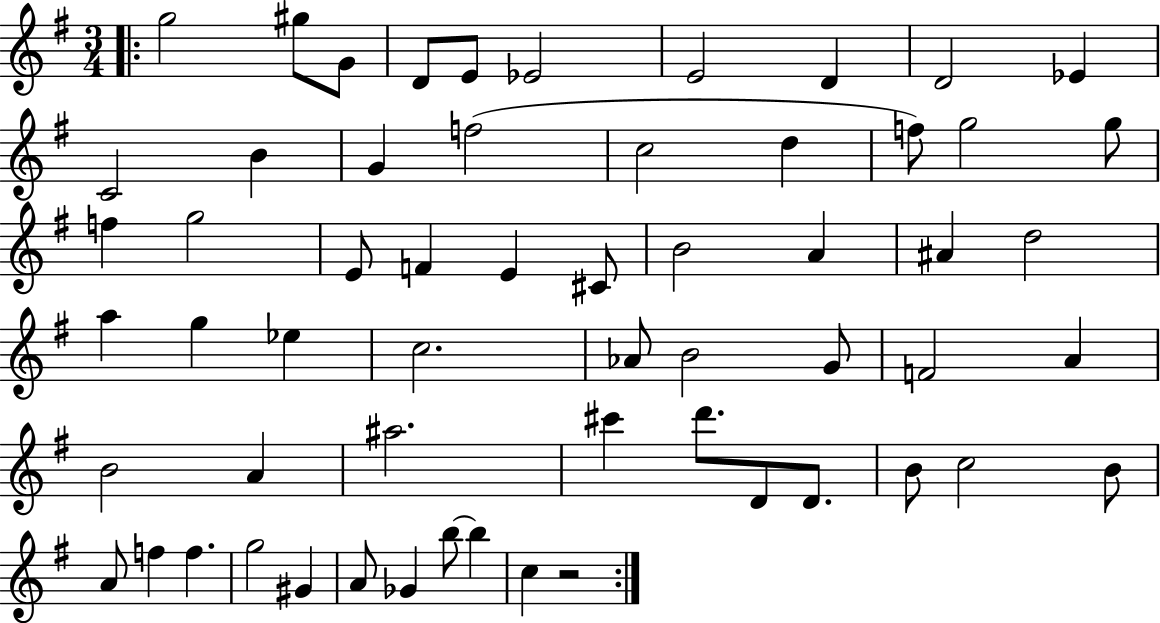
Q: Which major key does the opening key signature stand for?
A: G major